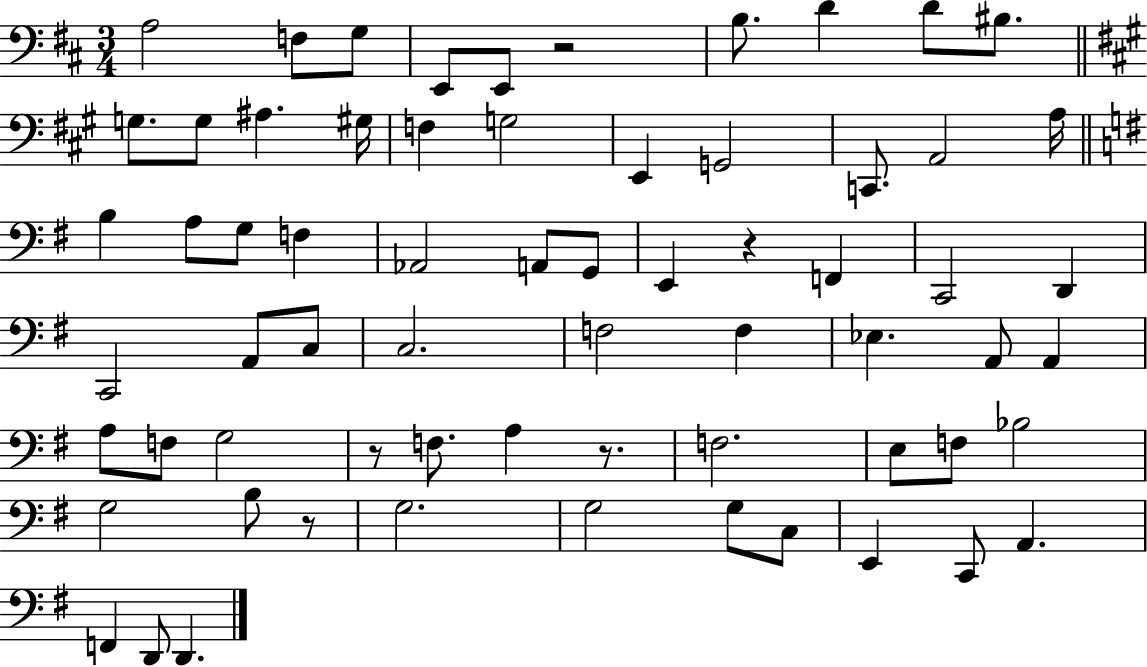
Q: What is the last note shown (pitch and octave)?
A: D2